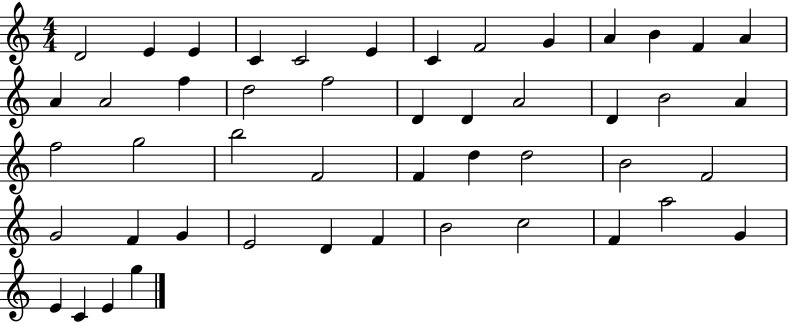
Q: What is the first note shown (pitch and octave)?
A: D4